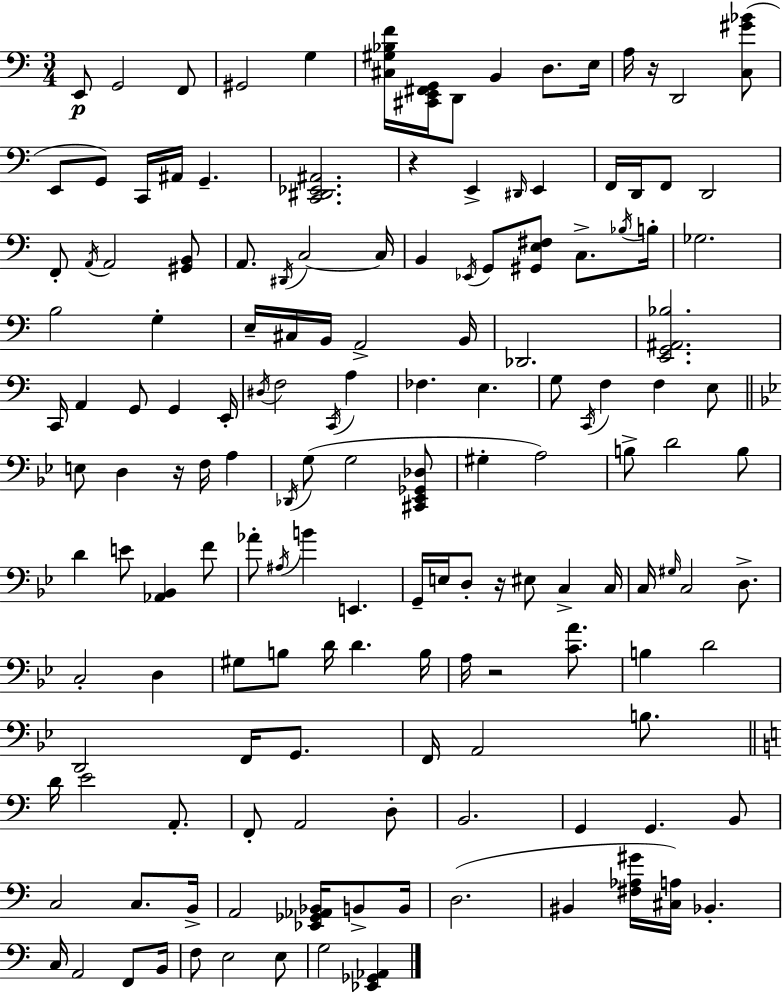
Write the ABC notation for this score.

X:1
T:
M:3/4
L:1/8
K:C clef=bass
!p!E,, G,,4 F,, | ^G,,4 =G,2 | [^C,^G,_B,F]/2 [^C,,E,,^F,,=G,,]/2 D,, =B,,2 D,3/2 E,/2 | A,/2 z/2 D,,4 ([C,^G_B] |
E,, G,,) C,,/2 ^A,,/2 !tenuto!G,,3 | [C,,^D,,_E,,^A,,]6 | z2 !accent!E,,2 {^D,,/2} E,,2 | F,,/2 D,,/2 F,, D,,4 |
.F,, {/A,,/2} A,,4 [^G,,B,,] | A,,3/2 {/^D,,/2} C,4- C,/2 | B,,2 {/_E,,/2} G,, [^G,,=E,^F,] !accent!C,3/2 {/_B,/2} .=B,/2 | _G,6 |
B,4 .G,2 | !tenuto!E,/2 ^C,/2 B,,/2 !accent!A,,4 B,,/2 | _D,,6 | [E,,G,,^A,,_B,]6 |
C,,/2 A,,2 G,, G,,2 .E,,/2 | {/^D,/2} F,4 {/C,,/2} A,2 | _F,3 E,3 | G, {/C,,/2} F,2 F,2 E, ||
K:Bb clef=bass
=E, D,2 z/2 F,/2 A,2 | {/_D,,/2} (G, G,4 [^C,,E,,_G,,_D,] | .^G,2 A,4) | !accent!=B, D4 =B, |
D2 =E [_A,,B,,]2 F | ._A {/^A,/2} =B2 =E,,3 | !tenuto!G,,/2 =E,/2 .D, z/2 ^E, !accent!C,2 C,/2 | C,/2 {^G,/2} C,4 !accent!D,3/2 |
.C,4 D,2 | ^G, =B, D/2 D3 =B,/2 | A,/2 z4 [CA]3/2 | =B,2 D4 |
D,,4 F,,/2 G,,3/2 | F,,/2 A,,4 =B,3/2 ||
K:Am clef=bass
D/2 E4 .A,,3/2 | .F,, A,,4 .D, | B,,6 | G,,2 G,,3 B,, |
C,4 C,3/2 !accent!B,,/2 | A,,4 [_E,,_G,,_A,,_B,,]/2 !accent!=B,, =B,,/2 | (D,6 | ^B,,2 [^F,_A,^G]/2 [^C,=A,]/2) ._B,,3 |
C,/2 A,,4 F,, B,,/2 | F, E,4 E, | G,4 [_E,,_G,,_A,,]2 |]